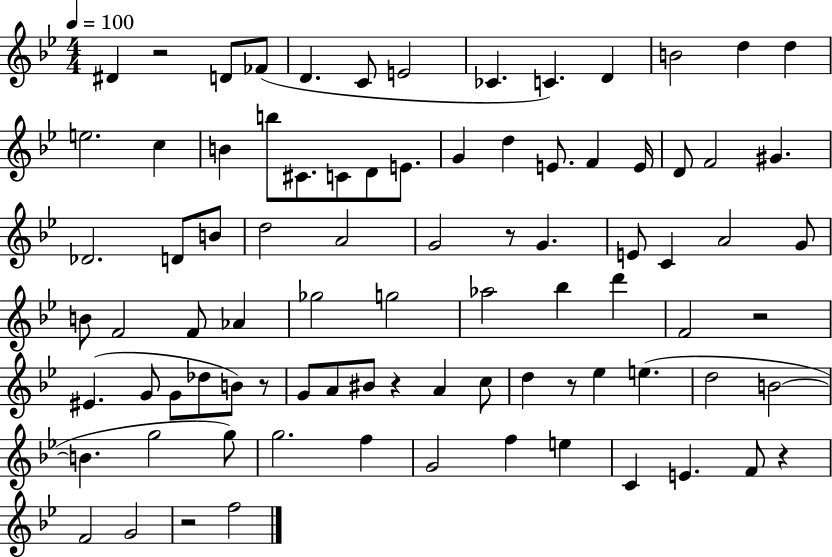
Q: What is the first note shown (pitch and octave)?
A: D#4